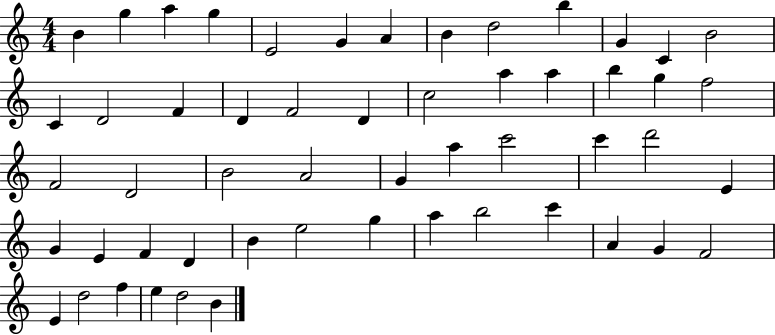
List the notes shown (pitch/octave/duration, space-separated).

B4/q G5/q A5/q G5/q E4/h G4/q A4/q B4/q D5/h B5/q G4/q C4/q B4/h C4/q D4/h F4/q D4/q F4/h D4/q C5/h A5/q A5/q B5/q G5/q F5/h F4/h D4/h B4/h A4/h G4/q A5/q C6/h C6/q D6/h E4/q G4/q E4/q F4/q D4/q B4/q E5/h G5/q A5/q B5/h C6/q A4/q G4/q F4/h E4/q D5/h F5/q E5/q D5/h B4/q